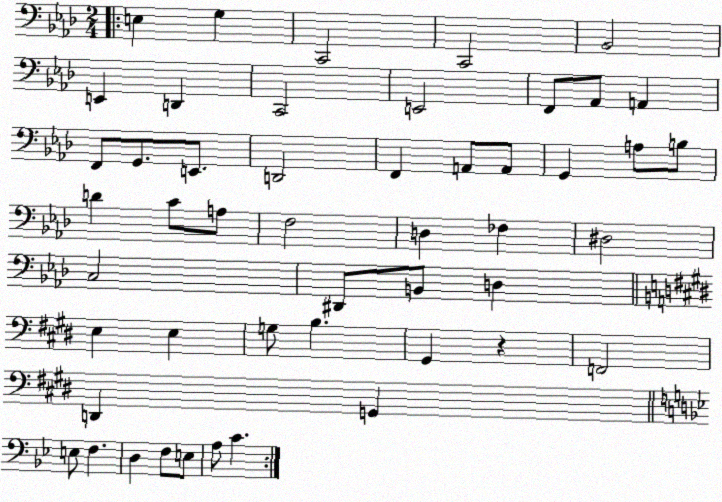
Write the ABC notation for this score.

X:1
T:
M:2/4
L:1/8
K:Ab clef=bass
|: =E,2 G,2 | C,,4 | C,,4 | B,,4 |
=E,,2 =D,,2 | C,,4 | =E,,4 | F,, A,, =A,,2 |
F,, G,,3/2 =E,,3/2 | =D,,4 | F,,2 =A,, =A,, | G,,2 =A, =B, |
=D2 C =A, | F,4 | =D,2 _F,2 | ^D,4 |
C,4 | ^D,, =B,, =D,2 ||
K:E clef=bass
E,2 E,2 | =G, B,3 | G,,2 z2 | =F,,4 |
=D,,2 =G,,2 ||
K:Gm clef=bass
=E, F,3 | D,2 F, =E, | A, C3 :|